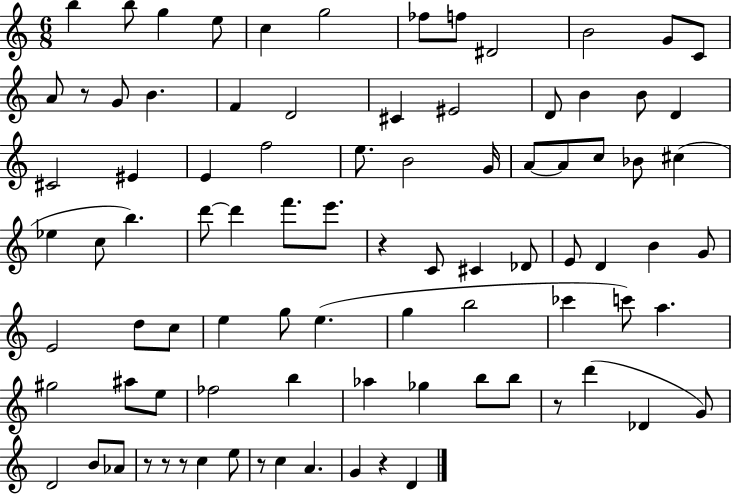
{
  \clef treble
  \numericTimeSignature
  \time 6/8
  \key c \major
  b''4 b''8 g''4 e''8 | c''4 g''2 | fes''8 f''8 dis'2 | b'2 g'8 c'8 | \break a'8 r8 g'8 b'4. | f'4 d'2 | cis'4 eis'2 | d'8 b'4 b'8 d'4 | \break cis'2 eis'4 | e'4 f''2 | e''8. b'2 g'16 | a'8~ a'8 c''8 bes'8 cis''4( | \break ees''4 c''8 b''4.) | d'''8~ d'''4 f'''8. e'''8. | r4 c'8 cis'4 des'8 | e'8 d'4 b'4 g'8 | \break e'2 d''8 c''8 | e''4 g''8 e''4.( | g''4 b''2 | ces'''4 c'''8) a''4. | \break gis''2 ais''8 e''8 | fes''2 b''4 | aes''4 ges''4 b''8 b''8 | r8 d'''4( des'4 g'8) | \break d'2 b'8 aes'8 | r8 r8 r8 c''4 e''8 | r8 c''4 a'4. | g'4 r4 d'4 | \break \bar "|."
}